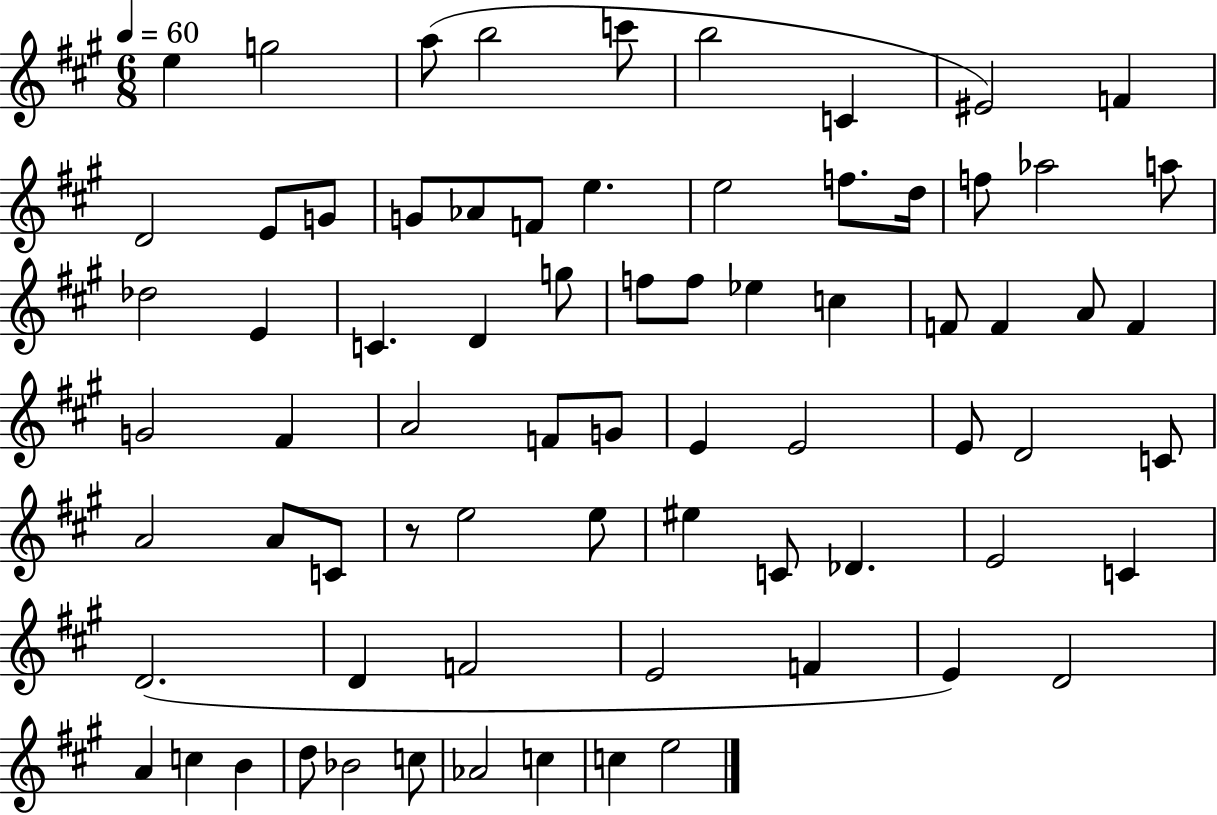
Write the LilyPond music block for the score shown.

{
  \clef treble
  \numericTimeSignature
  \time 6/8
  \key a \major
  \tempo 4 = 60
  e''4 g''2 | a''8( b''2 c'''8 | b''2 c'4 | eis'2) f'4 | \break d'2 e'8 g'8 | g'8 aes'8 f'8 e''4. | e''2 f''8. d''16 | f''8 aes''2 a''8 | \break des''2 e'4 | c'4. d'4 g''8 | f''8 f''8 ees''4 c''4 | f'8 f'4 a'8 f'4 | \break g'2 fis'4 | a'2 f'8 g'8 | e'4 e'2 | e'8 d'2 c'8 | \break a'2 a'8 c'8 | r8 e''2 e''8 | eis''4 c'8 des'4. | e'2 c'4 | \break d'2.( | d'4 f'2 | e'2 f'4 | e'4) d'2 | \break a'4 c''4 b'4 | d''8 bes'2 c''8 | aes'2 c''4 | c''4 e''2 | \break \bar "|."
}